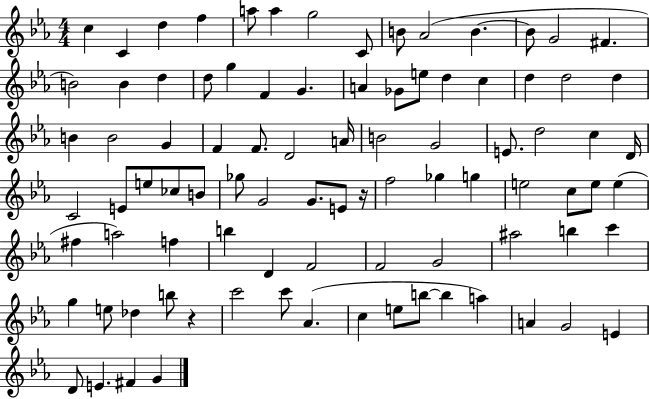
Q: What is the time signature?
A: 4/4